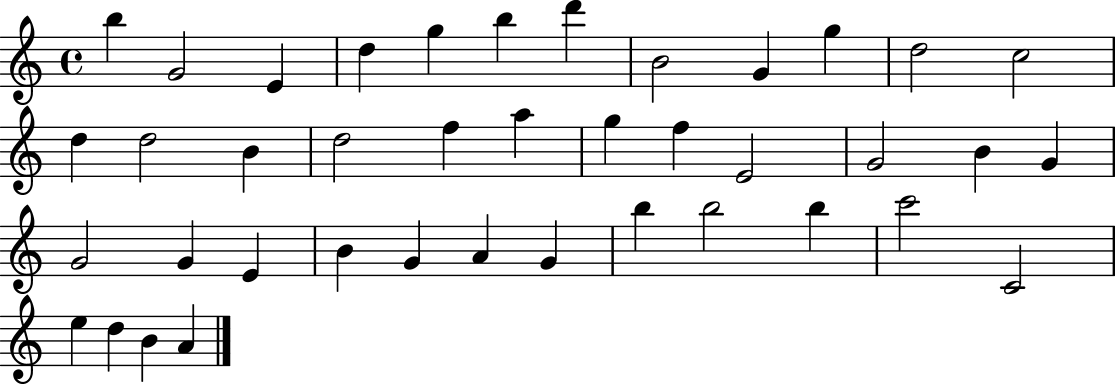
B5/q G4/h E4/q D5/q G5/q B5/q D6/q B4/h G4/q G5/q D5/h C5/h D5/q D5/h B4/q D5/h F5/q A5/q G5/q F5/q E4/h G4/h B4/q G4/q G4/h G4/q E4/q B4/q G4/q A4/q G4/q B5/q B5/h B5/q C6/h C4/h E5/q D5/q B4/q A4/q